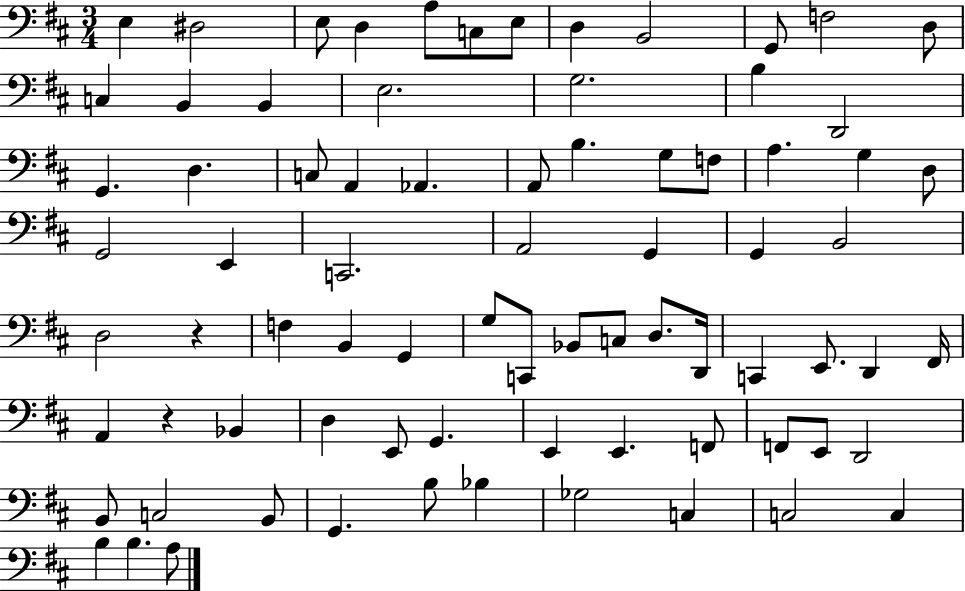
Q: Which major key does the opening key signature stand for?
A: D major